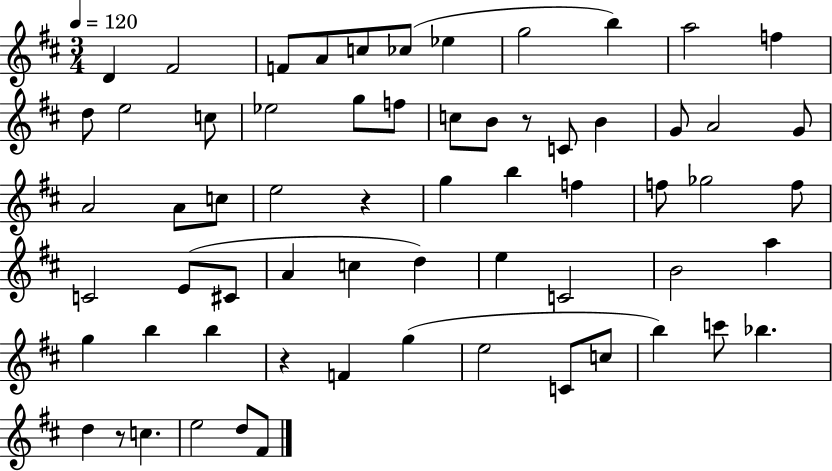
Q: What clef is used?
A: treble